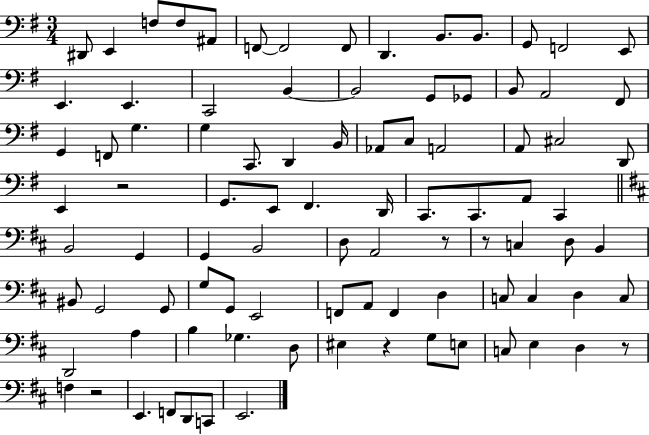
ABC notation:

X:1
T:
M:3/4
L:1/8
K:G clef=bass
^D,, E,,2 =F, =F, ^A,, | =F,,- =F,,4 =F,, | D,,3 B,,3/2 B,,3/2 | G,, =F,,4 E,, |
E,,3 E,,3 | C,,4 B,,2- | B,,4 G,, _G,, | B,, A,,4 F,, |
G,,2 =F,, G,3 | G,2 C,,3/2 D,,2 B,,/2 | _A,, C, =A,,4 | A,, ^C,4 D,, |
E,,2 z4 | G,,3/2 E,, F,,3 D,,/2 | C,,3/2 C,,3/2 A,, C,,2 ||
K:Bm clef=bass
B,,4 G,,2 | G,,2 B,,4 | D, A,,4 z | z =C,2 D, B,,2 |
^B,, G,,4 G,, | G, G,, E,,4 | =F,, A,, =F,,2 D,2 | =C, =C,2 D,2 =C, |
D,,4 A,2 | B,2 _G,3 D, | ^E,2 z2 G, =E, | =C, E,2 D,2 z |
=F,2 z4 | E,,3 =F,, D,, =C,, | E,,6 |]